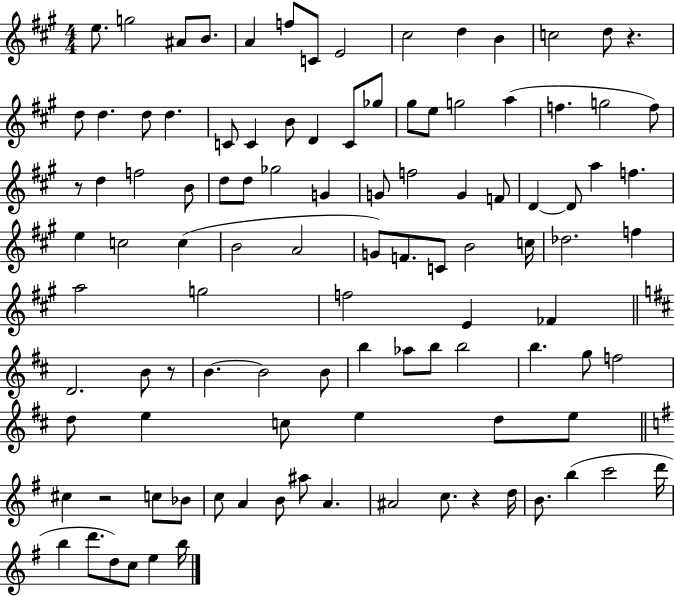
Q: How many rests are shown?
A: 5